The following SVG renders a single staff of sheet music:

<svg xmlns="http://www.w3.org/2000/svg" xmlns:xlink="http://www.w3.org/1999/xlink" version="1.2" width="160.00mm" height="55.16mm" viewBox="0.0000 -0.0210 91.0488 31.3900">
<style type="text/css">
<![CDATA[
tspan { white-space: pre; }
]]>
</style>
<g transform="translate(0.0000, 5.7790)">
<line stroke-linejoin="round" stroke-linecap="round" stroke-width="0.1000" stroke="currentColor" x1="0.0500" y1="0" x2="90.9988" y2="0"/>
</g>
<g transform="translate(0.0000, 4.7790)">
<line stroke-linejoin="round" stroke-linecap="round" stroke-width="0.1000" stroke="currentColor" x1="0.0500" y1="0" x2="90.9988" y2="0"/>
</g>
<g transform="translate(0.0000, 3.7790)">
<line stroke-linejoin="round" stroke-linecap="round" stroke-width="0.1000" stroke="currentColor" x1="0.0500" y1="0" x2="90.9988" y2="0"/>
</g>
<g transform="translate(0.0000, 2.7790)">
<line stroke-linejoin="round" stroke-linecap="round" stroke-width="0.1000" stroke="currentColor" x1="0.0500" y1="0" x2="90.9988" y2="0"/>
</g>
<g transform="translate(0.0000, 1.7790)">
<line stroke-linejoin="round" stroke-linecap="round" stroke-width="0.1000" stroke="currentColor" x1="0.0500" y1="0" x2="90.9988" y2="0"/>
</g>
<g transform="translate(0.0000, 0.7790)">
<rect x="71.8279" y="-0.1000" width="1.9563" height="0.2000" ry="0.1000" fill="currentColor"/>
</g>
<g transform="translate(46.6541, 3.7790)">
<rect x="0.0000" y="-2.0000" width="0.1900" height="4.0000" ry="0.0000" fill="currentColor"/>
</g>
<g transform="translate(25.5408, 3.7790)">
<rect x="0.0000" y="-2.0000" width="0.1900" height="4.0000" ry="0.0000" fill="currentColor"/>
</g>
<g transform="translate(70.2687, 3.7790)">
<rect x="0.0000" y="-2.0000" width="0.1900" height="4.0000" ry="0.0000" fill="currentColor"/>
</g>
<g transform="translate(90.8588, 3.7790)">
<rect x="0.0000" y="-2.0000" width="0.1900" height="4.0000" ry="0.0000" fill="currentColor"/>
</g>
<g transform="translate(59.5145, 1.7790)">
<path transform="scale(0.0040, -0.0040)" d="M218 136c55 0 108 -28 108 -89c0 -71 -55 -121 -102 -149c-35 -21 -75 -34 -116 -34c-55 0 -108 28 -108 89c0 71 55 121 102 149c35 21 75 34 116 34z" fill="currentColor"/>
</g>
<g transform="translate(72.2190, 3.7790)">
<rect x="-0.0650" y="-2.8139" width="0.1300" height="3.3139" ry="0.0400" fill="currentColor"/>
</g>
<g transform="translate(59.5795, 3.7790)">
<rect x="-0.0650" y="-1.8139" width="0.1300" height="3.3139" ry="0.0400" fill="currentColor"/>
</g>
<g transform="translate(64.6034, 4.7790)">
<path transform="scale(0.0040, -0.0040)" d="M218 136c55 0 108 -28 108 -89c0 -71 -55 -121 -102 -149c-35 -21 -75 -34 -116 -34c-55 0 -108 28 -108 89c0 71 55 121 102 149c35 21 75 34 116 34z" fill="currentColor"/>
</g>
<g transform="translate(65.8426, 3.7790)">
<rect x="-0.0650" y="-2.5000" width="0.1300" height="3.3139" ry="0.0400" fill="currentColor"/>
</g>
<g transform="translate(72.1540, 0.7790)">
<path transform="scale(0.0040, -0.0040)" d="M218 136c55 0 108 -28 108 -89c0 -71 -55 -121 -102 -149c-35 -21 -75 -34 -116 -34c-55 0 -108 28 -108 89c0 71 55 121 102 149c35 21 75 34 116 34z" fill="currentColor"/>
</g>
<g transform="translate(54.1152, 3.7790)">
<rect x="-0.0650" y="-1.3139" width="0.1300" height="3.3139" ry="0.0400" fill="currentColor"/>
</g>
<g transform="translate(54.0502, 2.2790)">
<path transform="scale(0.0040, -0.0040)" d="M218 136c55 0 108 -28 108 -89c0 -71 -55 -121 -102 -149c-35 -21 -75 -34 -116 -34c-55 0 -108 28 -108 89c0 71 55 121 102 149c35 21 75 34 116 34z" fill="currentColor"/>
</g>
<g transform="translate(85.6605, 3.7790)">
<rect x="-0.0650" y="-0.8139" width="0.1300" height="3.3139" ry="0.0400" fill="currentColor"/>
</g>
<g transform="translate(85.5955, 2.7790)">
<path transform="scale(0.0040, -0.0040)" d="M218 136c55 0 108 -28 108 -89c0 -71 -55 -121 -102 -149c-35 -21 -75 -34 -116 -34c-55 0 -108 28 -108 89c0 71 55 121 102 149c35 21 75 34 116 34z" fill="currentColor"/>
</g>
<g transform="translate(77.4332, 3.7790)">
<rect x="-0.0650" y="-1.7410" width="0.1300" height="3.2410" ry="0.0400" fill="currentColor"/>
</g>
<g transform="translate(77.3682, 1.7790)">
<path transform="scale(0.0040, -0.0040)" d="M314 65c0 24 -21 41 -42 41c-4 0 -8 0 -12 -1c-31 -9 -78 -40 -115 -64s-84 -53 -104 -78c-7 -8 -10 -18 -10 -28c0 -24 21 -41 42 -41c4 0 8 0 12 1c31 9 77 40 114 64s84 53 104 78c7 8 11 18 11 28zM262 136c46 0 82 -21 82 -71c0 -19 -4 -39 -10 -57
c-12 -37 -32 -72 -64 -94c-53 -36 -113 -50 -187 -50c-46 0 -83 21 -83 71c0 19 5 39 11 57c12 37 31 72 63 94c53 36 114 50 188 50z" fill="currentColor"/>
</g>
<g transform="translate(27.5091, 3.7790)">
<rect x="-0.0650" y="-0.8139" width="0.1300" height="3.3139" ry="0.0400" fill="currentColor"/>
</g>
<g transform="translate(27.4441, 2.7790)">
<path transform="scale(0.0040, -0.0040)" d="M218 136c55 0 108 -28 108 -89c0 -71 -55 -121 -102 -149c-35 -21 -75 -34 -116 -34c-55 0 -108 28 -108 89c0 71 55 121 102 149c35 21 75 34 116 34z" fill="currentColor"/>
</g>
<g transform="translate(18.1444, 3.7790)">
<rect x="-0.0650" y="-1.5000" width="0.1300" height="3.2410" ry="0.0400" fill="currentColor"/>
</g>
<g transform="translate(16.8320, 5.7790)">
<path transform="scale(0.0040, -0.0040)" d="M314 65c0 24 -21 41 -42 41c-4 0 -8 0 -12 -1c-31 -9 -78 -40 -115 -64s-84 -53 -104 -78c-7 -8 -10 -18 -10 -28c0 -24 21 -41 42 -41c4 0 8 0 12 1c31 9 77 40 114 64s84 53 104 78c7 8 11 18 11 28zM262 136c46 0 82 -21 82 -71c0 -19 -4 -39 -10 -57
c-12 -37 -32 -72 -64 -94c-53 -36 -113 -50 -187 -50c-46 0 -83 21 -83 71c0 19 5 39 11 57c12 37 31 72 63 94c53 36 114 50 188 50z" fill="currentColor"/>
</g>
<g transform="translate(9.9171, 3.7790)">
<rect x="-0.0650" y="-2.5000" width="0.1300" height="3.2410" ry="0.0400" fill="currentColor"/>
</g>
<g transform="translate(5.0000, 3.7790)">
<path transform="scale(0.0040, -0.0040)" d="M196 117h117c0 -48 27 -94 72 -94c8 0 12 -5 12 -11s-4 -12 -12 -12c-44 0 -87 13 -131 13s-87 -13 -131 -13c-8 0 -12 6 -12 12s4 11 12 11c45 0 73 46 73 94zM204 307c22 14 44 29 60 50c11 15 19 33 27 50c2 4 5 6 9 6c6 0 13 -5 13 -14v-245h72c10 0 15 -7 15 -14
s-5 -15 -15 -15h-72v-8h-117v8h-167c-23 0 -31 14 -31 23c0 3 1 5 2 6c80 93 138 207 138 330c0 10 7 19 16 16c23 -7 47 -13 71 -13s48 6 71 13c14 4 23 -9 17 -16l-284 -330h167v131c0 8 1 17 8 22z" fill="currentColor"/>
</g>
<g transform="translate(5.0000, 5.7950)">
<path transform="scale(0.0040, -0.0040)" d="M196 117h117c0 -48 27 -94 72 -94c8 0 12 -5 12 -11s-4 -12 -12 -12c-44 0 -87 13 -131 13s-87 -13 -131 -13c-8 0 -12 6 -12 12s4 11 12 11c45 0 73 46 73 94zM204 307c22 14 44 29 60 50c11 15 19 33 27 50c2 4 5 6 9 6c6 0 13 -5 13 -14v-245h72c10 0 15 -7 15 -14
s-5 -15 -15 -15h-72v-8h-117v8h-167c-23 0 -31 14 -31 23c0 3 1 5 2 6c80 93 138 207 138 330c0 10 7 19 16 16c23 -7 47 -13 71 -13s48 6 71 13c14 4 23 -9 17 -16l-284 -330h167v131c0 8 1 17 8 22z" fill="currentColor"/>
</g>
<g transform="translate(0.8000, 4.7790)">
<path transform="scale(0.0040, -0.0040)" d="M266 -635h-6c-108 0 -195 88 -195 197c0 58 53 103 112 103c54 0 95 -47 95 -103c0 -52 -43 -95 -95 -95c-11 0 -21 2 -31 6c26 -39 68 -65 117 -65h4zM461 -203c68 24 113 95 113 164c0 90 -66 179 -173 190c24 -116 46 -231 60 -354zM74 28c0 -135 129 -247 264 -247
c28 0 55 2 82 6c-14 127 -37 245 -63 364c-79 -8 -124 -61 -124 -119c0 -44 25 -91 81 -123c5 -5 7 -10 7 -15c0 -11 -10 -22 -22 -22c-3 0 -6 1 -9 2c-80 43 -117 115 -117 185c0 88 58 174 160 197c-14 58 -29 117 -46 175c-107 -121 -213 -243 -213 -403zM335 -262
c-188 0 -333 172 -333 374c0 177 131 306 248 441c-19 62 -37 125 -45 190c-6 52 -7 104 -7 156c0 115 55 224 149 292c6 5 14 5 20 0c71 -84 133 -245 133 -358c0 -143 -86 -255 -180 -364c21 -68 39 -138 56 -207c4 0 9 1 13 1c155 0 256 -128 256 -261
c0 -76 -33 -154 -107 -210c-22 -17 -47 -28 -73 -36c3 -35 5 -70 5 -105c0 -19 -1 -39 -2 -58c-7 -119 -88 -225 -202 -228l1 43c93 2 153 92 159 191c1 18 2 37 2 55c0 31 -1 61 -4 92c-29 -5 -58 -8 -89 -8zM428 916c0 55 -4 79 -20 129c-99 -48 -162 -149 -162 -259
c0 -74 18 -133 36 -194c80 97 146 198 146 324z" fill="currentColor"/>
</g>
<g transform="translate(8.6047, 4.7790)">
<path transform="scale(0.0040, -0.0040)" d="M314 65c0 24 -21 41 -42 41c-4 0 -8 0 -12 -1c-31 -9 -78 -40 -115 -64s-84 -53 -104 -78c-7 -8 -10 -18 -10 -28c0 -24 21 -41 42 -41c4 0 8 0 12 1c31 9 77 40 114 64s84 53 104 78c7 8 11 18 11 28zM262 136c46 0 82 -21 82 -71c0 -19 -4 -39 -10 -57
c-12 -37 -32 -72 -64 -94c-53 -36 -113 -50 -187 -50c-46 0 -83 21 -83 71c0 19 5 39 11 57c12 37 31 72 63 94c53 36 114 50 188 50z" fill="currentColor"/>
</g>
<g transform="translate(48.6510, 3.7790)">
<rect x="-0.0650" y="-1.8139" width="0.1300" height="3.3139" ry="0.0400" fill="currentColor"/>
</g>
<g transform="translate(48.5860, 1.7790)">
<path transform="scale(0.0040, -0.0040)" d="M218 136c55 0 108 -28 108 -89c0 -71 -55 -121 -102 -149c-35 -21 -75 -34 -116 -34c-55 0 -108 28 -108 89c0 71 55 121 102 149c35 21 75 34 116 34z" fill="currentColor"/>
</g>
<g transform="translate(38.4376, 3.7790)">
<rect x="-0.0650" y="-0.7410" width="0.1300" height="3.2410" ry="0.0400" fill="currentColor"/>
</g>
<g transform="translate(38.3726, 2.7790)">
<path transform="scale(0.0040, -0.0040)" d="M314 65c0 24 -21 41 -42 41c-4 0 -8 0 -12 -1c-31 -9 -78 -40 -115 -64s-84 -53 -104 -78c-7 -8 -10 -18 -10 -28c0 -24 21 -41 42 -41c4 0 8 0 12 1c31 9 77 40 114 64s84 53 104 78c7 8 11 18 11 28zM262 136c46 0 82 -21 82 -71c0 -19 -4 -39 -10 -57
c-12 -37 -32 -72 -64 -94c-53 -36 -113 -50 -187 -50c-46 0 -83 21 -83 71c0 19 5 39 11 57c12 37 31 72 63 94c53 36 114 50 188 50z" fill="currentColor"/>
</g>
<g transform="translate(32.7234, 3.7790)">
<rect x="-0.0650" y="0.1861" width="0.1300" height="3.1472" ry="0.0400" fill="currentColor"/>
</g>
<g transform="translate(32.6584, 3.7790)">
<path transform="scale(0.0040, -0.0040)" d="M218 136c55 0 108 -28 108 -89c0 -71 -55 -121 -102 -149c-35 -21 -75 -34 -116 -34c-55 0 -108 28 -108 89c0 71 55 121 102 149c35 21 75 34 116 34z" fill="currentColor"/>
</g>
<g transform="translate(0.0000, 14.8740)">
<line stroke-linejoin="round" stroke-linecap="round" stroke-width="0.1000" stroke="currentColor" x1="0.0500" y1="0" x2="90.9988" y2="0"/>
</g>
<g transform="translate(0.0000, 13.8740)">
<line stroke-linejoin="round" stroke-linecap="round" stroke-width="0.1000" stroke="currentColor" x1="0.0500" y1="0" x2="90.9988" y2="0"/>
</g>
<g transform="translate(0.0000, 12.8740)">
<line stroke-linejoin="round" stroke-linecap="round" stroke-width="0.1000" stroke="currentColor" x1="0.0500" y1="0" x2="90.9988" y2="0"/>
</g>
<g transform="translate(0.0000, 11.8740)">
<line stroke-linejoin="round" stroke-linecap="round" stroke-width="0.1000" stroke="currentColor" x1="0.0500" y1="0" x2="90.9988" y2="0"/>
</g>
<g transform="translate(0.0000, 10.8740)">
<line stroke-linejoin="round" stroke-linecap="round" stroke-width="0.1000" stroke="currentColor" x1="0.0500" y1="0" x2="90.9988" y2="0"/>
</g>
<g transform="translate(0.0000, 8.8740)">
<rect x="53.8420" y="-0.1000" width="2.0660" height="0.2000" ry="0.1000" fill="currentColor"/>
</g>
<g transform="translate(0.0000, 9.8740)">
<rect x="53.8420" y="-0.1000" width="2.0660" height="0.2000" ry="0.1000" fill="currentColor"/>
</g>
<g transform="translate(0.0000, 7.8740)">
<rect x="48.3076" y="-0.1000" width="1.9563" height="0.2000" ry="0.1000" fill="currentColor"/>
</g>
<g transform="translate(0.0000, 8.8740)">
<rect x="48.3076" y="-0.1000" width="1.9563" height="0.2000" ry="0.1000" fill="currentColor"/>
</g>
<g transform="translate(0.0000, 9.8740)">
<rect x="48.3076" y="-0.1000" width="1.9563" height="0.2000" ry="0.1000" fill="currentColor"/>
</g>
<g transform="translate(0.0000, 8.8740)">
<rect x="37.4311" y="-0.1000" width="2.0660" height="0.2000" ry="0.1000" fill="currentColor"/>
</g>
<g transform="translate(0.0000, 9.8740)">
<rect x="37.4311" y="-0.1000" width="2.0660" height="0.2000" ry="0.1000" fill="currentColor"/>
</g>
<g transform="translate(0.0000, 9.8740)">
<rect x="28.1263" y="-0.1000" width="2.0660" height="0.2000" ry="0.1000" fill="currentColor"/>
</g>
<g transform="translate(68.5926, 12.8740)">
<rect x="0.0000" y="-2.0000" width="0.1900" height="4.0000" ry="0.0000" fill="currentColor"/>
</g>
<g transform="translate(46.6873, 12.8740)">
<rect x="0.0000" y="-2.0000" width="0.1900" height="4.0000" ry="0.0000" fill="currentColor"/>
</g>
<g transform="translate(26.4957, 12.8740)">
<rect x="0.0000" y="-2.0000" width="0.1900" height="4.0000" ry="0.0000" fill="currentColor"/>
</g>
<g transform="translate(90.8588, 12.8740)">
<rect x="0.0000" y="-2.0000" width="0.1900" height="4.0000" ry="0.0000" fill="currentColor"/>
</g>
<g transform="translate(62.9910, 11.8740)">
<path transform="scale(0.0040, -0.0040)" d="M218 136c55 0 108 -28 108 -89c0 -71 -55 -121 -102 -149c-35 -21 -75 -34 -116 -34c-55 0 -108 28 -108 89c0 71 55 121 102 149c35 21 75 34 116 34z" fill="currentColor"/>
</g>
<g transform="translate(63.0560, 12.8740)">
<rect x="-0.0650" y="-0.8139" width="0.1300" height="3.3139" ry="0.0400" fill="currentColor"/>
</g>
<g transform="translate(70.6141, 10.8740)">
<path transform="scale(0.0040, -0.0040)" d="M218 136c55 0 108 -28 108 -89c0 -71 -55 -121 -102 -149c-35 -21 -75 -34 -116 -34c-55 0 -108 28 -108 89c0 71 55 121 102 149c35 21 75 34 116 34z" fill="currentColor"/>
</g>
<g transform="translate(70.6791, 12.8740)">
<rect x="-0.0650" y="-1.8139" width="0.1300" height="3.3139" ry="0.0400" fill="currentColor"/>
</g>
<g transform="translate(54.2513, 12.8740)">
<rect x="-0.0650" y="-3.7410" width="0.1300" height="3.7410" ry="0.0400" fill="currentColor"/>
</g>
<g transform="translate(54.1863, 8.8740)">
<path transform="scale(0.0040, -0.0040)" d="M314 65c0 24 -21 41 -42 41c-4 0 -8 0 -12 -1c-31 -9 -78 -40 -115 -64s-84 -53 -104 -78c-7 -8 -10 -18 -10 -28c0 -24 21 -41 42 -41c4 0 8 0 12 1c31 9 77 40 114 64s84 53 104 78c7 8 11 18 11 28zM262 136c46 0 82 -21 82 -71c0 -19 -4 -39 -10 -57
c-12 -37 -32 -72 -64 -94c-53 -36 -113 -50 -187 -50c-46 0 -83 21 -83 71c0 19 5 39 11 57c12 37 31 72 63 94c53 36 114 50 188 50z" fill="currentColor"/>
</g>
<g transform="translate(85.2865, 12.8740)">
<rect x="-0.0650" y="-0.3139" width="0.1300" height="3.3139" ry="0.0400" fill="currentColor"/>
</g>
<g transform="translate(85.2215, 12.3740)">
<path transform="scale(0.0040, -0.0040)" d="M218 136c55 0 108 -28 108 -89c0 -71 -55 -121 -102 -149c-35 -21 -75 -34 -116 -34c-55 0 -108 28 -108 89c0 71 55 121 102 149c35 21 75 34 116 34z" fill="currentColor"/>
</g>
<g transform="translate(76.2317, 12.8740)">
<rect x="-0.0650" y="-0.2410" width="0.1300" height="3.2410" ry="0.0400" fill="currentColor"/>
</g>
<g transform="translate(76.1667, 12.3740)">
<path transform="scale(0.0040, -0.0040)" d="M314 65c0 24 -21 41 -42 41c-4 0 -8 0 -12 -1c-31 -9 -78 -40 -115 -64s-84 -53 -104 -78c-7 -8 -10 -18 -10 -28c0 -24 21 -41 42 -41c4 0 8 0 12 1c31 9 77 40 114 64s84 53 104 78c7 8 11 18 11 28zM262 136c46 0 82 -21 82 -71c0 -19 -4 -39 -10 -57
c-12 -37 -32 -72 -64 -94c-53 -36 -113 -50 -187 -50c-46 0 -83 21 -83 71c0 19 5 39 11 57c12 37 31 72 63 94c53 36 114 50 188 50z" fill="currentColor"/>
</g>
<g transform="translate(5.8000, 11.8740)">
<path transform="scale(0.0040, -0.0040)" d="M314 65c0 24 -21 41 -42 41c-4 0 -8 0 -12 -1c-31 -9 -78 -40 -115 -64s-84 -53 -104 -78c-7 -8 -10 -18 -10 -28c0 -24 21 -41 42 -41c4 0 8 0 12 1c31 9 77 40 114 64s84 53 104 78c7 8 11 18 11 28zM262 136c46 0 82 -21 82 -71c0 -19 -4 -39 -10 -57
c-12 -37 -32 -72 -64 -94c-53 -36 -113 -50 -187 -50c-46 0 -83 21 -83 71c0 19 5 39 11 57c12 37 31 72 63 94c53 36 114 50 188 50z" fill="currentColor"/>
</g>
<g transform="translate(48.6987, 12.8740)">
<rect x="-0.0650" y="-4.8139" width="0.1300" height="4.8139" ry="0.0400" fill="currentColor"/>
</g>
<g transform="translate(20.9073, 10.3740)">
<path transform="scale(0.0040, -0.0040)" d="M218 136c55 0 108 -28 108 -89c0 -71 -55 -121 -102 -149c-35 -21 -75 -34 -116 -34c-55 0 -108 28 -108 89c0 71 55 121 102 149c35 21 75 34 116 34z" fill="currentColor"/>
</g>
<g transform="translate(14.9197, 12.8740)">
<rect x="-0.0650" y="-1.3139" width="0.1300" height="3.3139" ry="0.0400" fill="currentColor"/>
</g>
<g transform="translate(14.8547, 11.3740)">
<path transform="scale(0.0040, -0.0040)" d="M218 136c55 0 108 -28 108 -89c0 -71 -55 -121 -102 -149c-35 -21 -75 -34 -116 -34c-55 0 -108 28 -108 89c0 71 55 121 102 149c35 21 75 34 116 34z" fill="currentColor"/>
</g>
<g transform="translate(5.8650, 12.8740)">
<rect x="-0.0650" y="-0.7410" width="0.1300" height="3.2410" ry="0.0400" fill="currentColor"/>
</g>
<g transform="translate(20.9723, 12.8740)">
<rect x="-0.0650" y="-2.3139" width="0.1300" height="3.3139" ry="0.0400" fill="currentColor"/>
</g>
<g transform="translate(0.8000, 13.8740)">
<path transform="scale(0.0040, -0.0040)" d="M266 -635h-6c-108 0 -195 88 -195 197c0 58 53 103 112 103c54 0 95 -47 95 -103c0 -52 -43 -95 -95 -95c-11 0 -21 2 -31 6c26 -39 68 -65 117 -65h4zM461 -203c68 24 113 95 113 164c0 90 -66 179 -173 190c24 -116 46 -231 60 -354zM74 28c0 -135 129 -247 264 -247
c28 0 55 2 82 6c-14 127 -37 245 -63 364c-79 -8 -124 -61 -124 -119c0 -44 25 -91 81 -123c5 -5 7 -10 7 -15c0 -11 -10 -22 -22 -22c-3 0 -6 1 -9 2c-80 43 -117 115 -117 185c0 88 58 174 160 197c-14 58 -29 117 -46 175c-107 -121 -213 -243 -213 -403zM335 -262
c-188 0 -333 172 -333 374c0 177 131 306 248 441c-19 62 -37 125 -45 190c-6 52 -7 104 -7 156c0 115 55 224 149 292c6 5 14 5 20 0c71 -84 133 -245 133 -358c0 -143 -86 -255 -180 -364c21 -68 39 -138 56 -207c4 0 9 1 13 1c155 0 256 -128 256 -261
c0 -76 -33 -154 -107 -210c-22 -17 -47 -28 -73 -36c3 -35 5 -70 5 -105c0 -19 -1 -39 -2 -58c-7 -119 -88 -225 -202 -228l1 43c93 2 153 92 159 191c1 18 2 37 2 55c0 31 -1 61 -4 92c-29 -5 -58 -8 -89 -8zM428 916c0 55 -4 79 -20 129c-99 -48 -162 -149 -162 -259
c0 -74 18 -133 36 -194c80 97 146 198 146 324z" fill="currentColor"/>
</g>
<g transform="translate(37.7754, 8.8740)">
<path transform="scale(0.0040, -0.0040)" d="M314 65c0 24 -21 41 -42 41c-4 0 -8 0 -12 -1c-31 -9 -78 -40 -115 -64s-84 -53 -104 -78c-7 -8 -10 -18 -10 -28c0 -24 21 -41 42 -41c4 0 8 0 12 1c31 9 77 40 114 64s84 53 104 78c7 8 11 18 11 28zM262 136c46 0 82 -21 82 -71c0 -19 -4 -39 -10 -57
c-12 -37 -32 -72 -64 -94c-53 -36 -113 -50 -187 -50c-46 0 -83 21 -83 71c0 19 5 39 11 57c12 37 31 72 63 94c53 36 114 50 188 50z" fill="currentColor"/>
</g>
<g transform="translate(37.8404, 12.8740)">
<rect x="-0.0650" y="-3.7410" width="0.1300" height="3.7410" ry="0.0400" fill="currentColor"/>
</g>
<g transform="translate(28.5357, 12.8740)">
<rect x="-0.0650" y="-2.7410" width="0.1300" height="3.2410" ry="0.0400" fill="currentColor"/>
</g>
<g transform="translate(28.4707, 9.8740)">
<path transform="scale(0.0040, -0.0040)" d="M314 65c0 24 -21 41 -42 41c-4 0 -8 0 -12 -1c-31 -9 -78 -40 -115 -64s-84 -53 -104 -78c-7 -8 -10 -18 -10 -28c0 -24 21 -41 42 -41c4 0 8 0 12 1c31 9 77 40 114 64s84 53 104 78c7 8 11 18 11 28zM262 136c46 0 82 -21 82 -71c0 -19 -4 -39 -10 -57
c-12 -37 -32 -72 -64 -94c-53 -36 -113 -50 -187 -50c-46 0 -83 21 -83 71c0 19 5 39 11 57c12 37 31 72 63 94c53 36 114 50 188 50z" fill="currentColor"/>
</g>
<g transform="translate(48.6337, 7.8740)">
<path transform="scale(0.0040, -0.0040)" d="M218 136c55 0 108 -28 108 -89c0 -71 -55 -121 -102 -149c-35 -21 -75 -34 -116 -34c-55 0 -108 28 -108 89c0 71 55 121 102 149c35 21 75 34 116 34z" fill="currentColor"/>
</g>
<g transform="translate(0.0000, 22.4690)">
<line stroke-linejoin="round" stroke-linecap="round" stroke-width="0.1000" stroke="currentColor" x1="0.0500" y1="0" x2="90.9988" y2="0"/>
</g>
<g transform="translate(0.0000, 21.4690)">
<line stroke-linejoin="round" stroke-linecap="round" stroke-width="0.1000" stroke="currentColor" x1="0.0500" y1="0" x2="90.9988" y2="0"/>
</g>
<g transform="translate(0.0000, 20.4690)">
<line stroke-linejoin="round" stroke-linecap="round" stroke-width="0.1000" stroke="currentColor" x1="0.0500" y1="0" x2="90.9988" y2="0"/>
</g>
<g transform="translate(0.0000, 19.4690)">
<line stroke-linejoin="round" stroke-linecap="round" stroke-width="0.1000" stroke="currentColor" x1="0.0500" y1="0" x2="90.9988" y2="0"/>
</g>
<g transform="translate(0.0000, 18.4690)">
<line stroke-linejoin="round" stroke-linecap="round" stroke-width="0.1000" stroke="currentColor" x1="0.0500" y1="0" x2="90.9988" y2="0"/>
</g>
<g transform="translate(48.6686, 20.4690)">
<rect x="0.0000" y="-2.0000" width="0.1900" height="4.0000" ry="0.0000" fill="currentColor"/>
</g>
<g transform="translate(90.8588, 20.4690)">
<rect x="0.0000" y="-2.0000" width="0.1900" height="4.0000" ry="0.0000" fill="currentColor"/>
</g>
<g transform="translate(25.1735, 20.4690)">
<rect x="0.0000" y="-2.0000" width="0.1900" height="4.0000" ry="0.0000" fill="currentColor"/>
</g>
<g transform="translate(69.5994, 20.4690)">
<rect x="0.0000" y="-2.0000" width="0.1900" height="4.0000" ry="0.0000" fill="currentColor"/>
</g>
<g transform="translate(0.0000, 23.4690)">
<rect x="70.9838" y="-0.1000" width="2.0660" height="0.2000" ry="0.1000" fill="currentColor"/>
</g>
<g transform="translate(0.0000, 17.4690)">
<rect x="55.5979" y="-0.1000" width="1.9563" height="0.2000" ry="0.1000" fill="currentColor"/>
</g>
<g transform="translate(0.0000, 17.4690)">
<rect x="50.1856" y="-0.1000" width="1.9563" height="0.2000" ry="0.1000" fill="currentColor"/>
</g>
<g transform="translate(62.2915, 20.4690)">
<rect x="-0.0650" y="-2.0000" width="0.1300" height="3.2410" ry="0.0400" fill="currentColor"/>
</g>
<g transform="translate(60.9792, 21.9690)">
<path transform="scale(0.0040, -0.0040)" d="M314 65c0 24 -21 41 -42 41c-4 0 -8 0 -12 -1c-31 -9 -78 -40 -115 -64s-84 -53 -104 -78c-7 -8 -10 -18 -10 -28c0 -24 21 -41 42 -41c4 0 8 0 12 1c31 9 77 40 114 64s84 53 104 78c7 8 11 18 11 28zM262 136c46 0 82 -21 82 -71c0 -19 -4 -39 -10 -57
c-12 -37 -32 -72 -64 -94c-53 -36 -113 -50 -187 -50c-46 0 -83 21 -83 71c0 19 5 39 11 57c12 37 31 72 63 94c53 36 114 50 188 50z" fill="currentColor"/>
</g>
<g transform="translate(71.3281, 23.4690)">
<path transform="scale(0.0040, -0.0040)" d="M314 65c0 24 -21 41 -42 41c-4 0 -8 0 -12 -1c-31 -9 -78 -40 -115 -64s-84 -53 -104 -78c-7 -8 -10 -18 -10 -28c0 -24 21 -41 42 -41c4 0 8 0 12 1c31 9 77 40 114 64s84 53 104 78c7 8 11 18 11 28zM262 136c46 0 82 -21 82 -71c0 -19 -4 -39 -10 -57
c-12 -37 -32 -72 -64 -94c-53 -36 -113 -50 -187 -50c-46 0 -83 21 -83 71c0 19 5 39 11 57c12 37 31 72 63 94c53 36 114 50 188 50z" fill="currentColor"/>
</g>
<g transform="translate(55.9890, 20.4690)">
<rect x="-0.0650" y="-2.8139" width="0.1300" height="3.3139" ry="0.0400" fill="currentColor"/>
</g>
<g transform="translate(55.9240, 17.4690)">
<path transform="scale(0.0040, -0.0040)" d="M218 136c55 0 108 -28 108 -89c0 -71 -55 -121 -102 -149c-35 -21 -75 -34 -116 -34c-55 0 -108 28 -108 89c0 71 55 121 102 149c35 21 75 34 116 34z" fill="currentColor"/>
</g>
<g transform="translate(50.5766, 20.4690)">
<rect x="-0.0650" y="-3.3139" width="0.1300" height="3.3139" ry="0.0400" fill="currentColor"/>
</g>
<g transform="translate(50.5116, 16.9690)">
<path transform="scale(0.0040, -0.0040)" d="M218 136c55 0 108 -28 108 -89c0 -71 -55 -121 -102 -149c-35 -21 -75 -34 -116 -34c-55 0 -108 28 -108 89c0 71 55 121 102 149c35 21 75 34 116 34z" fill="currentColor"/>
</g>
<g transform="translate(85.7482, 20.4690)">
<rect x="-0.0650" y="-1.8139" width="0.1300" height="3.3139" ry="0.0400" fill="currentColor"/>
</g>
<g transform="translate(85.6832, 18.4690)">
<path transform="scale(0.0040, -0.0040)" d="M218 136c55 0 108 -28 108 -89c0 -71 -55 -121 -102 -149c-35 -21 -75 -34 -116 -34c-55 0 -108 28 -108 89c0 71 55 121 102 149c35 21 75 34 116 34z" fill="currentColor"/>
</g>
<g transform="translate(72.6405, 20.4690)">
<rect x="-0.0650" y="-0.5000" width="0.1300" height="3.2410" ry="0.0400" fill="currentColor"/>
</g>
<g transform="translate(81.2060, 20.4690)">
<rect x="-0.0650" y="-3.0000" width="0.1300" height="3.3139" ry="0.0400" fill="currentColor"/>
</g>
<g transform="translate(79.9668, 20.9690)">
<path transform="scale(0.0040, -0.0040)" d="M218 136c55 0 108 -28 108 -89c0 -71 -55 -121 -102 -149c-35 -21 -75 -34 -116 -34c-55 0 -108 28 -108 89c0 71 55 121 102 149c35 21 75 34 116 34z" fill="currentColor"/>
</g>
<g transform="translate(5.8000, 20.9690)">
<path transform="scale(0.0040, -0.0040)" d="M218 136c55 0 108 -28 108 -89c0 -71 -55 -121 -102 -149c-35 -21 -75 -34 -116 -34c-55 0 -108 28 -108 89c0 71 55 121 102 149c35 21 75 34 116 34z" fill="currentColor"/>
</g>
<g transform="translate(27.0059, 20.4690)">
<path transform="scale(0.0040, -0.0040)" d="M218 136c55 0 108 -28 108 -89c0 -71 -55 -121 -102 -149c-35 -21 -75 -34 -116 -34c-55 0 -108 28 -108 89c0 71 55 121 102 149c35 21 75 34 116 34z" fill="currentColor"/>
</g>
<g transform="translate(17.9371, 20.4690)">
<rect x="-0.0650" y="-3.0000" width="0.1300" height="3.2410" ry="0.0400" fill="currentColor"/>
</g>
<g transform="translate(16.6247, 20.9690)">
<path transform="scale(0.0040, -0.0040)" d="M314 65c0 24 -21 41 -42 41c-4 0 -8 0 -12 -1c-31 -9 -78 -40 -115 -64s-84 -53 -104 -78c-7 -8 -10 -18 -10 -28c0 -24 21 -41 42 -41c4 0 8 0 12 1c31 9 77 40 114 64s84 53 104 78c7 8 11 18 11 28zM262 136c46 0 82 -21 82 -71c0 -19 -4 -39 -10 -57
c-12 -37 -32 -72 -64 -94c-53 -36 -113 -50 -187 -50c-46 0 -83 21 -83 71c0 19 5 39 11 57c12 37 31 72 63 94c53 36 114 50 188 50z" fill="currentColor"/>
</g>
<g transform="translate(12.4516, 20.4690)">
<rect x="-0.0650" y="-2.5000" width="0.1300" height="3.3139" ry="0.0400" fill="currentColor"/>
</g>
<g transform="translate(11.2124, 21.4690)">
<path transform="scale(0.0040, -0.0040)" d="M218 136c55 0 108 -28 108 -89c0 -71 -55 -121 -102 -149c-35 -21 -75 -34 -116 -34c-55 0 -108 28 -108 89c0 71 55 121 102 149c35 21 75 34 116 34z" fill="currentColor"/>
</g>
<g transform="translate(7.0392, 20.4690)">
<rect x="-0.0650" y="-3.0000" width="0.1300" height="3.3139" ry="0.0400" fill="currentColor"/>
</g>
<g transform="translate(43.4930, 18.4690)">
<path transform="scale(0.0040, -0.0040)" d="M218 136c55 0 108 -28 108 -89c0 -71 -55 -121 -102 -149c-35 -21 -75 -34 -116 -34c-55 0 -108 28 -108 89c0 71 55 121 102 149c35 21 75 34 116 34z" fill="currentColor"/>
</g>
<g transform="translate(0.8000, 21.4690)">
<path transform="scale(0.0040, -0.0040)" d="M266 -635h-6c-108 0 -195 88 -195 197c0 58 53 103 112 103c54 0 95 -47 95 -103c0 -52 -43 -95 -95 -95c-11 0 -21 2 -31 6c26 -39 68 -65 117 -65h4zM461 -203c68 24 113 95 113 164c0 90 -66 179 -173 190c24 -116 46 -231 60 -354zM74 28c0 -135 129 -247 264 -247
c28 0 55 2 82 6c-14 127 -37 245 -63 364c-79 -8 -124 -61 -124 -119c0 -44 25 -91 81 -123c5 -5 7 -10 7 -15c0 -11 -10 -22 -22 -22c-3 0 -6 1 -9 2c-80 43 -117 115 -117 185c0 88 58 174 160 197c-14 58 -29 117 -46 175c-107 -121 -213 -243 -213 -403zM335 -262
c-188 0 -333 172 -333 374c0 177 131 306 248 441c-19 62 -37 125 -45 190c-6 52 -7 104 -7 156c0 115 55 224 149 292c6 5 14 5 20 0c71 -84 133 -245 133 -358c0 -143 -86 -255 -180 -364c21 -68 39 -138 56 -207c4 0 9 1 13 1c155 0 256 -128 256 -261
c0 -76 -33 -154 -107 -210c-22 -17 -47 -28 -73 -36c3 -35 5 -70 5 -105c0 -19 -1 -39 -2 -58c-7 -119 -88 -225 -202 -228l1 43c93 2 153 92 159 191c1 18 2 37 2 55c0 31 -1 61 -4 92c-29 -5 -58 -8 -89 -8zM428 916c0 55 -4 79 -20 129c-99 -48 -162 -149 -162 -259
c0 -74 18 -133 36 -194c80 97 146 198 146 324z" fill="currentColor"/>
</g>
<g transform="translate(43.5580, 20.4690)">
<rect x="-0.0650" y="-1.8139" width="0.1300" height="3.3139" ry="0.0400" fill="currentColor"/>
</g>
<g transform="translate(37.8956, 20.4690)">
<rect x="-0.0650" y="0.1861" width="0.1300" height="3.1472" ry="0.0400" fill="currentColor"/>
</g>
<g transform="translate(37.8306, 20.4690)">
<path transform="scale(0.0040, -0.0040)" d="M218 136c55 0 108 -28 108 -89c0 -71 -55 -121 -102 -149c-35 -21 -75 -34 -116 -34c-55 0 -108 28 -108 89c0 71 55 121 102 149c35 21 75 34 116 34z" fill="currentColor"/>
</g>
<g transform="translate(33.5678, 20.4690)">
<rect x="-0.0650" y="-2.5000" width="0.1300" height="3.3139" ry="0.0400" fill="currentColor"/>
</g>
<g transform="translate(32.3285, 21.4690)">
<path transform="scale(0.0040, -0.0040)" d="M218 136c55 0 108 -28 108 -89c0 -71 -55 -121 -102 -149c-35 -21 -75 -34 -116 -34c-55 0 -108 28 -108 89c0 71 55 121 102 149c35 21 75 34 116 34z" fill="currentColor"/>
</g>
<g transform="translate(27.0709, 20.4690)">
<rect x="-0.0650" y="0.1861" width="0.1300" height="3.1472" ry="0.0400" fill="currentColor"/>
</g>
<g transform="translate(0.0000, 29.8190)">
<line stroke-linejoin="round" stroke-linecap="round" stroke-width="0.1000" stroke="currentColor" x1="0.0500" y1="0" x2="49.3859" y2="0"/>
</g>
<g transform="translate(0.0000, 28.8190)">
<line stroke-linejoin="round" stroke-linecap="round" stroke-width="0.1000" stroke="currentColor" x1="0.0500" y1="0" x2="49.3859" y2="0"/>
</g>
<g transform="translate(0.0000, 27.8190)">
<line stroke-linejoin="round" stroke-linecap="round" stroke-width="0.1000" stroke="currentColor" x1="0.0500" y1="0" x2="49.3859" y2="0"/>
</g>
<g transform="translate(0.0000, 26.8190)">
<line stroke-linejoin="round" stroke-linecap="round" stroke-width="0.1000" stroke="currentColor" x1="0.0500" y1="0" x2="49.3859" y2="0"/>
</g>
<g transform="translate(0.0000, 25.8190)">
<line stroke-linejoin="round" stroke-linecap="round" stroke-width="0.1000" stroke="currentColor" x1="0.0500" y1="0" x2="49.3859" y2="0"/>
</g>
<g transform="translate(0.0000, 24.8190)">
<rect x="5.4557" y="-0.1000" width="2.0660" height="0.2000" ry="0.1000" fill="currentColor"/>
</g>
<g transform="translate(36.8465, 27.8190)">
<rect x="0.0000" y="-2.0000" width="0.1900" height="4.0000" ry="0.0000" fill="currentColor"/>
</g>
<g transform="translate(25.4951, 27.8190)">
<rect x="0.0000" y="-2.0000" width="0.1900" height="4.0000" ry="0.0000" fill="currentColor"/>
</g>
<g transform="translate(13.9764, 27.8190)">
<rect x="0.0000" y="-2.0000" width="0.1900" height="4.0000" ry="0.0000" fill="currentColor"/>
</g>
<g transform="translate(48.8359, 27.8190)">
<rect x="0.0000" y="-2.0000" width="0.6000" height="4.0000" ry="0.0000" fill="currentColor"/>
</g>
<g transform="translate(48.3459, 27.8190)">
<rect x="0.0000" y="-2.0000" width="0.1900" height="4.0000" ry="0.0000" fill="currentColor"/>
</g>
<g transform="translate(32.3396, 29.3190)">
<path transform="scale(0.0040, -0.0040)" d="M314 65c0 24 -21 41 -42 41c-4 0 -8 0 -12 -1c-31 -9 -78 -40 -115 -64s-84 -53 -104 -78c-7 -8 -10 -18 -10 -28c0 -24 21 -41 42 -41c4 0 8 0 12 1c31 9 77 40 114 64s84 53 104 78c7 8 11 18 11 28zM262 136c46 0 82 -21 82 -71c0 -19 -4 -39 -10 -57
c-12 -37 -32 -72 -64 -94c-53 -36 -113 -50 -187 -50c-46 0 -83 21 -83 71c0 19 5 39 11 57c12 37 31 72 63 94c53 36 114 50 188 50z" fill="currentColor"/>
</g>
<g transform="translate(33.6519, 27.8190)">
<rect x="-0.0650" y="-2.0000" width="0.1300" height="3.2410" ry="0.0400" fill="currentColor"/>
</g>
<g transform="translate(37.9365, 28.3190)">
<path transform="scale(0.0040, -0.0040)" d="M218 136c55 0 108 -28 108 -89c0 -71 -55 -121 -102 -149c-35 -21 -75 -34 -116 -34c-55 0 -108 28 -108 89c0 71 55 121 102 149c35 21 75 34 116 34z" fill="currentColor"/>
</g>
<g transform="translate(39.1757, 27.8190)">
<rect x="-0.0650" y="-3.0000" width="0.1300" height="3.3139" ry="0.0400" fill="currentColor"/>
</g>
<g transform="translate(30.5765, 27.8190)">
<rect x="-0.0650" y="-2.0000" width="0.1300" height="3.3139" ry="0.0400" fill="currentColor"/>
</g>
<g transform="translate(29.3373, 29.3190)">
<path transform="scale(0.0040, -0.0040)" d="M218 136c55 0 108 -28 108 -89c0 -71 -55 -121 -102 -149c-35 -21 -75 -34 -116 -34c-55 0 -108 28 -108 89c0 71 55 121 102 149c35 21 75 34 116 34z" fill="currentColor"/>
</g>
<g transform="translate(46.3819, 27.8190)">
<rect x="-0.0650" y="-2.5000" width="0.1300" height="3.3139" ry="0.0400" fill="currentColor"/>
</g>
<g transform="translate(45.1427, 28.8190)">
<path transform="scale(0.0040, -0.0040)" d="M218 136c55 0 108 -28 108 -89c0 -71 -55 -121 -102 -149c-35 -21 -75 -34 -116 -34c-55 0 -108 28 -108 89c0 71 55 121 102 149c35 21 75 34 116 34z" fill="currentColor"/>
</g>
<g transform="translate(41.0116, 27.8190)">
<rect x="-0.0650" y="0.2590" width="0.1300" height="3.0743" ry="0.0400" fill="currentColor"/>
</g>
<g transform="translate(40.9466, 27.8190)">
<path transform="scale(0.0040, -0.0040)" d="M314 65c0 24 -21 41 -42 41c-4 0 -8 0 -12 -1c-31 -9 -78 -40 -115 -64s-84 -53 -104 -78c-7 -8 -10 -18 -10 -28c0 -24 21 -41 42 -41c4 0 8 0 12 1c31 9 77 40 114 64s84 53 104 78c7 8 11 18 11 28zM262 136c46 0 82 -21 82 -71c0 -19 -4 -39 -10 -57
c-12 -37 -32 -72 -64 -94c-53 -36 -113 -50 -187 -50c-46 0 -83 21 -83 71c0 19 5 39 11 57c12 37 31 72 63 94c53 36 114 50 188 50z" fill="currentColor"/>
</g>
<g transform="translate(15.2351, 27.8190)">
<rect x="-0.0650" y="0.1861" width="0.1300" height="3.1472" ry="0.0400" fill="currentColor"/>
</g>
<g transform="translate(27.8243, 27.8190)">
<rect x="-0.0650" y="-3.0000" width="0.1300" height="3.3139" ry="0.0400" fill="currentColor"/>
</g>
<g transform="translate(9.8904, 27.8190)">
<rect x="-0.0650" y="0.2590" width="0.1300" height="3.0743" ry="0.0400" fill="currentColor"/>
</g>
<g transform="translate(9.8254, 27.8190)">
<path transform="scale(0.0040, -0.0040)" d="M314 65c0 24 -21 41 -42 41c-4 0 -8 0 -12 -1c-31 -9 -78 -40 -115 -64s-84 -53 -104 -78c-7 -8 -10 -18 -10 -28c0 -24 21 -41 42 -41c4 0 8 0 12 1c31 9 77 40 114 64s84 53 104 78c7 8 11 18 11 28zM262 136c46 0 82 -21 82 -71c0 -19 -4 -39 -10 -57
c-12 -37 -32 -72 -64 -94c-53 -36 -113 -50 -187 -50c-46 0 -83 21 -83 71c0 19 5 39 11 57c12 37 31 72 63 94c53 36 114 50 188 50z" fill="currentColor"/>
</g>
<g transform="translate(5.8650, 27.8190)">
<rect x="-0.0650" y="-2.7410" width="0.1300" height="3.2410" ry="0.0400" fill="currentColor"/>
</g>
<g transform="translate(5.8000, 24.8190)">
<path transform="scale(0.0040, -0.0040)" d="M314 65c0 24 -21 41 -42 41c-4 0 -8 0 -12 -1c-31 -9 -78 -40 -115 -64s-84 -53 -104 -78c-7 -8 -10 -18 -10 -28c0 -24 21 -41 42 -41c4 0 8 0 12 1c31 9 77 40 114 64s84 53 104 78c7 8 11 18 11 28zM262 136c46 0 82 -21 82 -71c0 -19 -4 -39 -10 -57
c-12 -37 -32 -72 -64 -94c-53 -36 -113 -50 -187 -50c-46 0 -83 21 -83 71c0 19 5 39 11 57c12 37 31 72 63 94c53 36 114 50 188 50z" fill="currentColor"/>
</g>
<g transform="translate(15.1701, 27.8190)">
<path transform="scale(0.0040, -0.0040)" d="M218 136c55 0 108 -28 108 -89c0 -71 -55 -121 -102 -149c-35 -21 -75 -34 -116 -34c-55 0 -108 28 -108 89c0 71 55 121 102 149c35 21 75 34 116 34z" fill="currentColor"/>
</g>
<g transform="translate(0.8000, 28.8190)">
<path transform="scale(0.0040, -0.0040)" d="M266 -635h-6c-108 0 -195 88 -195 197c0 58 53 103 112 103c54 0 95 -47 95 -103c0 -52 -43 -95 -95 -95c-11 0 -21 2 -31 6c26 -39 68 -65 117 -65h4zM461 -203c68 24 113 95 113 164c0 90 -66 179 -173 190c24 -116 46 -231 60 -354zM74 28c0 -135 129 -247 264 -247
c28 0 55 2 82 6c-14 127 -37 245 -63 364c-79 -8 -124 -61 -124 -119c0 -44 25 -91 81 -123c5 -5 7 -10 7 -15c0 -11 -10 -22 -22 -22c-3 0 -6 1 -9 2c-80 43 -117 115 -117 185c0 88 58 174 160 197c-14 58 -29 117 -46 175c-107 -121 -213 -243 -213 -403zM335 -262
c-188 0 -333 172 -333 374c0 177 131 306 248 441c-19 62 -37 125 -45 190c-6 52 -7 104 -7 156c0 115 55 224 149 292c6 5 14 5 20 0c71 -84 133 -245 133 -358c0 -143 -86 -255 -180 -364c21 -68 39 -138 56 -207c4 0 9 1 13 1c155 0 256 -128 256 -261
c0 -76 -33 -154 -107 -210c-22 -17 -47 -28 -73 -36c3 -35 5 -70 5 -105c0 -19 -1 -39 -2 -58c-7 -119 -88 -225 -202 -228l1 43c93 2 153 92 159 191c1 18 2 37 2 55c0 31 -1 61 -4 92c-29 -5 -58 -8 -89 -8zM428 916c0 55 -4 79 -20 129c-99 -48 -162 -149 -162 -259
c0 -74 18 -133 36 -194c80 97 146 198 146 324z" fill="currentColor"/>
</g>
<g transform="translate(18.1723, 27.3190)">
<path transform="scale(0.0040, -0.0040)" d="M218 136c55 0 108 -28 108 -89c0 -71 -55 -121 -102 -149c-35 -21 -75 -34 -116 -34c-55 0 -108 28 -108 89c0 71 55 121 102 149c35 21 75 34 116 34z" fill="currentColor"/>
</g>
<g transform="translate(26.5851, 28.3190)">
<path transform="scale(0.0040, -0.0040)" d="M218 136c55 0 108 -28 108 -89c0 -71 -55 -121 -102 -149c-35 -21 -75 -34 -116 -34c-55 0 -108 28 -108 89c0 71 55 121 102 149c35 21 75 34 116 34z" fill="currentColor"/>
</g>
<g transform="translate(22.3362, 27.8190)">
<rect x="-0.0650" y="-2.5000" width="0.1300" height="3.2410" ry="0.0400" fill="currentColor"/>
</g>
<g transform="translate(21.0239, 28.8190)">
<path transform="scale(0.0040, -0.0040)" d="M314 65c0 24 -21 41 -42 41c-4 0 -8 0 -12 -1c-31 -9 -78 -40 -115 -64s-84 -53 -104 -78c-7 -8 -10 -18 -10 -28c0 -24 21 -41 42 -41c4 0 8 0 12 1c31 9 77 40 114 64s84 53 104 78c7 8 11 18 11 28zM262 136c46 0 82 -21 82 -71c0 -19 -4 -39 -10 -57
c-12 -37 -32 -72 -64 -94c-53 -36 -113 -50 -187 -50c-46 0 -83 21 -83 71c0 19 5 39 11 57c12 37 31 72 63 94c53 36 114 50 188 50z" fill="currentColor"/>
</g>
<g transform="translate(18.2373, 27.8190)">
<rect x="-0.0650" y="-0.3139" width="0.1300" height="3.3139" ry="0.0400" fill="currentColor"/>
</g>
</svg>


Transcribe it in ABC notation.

X:1
T:
M:4/4
L:1/8
K:C
G4 E4 | d2 B2 d4 | f2 e2 f2 G2 | a2 f4 d2 |
d4 e2 g2 | a4 c'4 | e'2 c'4 d2 | f2 c4 c2 |
A2 G2 A4 | B2 G2 B2 f2 | b2 a2 F4 | C4 A2 f2 |
a4 B4 | B2 c2 G4 | A2 F2 F4 | A2 B4 G2 |]